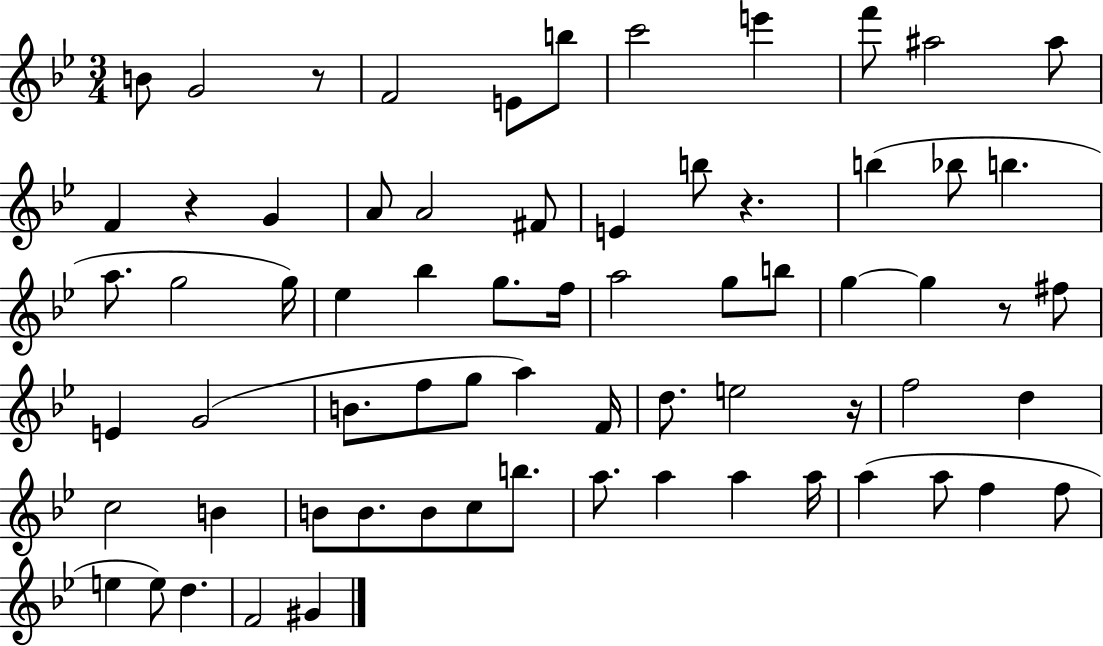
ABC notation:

X:1
T:
M:3/4
L:1/8
K:Bb
=B G4 z | F4 =E =b | c'4 =e'2 | f' ^a4 ^a |
F2 z2 G2 | A A4 ^F | =E2 =b z3 | (=b2 _b =b3 |
a3/2 g4 g/2) | e2 b2 g3/2 f/2 | a4 g =b | g2- g2 z ^f |
=E2 (G4 | =B3/2 f g a2) F/2 | d3/2 =e4 z/2 | f4 d2 |
c4 =B2 | =B =B3/2 =B c =b3/2 | a3/2 a2 a2 a/2 | (a2 a f2 f |
=e2 =e) d3 | F4 ^G2 |]